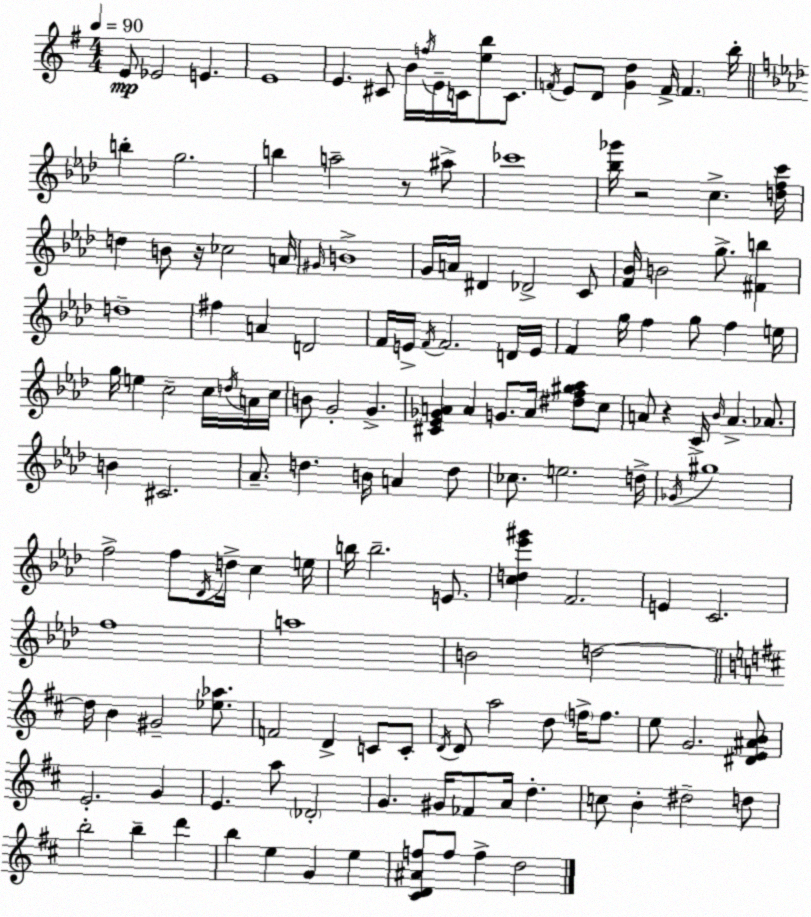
X:1
T:
M:4/4
L:1/8
Q:1/4=90
K:G
!mp!E _E4 =E3 | E8 | E3 ^C B/2 {/=f/2} !tenuto!E/2 =C/2 [eb] =C3/2 | {/=F/2} E D [Gd]2 !accent!=F/2 =F3 .b/2 ||
K:Ab
.=b2 g6 | =b2 !tenuto!=a4 z !accent!^a | _c'8 | [b_g']/2 z4 !accent!c3 [=dfc']/2 |
=d2 =B z/2 _c4 =A/2 | {^G/2} !accent!=B8 | G/2 =A/2 ^D2 !accent!_D4 C | [FB]/2 =B4 !accent!g3/2 [^F=b]2 |
!tenuto!=d8 | ^f2 =A2 =D4 | F/2 !accent!=E/2 {/F/2} F6 =D/2 =E/2 | F2 g/2 f2 g f2 =e/2 |
g/2 =e2 !tenuto!c4 c/2 {/=d/2} =A/2 c/2 | =B .G4 !accent!G3 | [^CE_G=A]2 =A2 =G3/2 =A/2 [^df^g_a] =c | =A z2 !accent!C/2 {B/2} !accent!=A3 _A3/2 |
=B2 ^C6 | !tenuto!A3/2 =d3 =B/2 =A2 =d | _c3/2 =e6 !accent!=d/2 | {/_G/2} ^g8 |
!accent!f4 f {/D/2} !accent!=d/2 c2 =e/2 | =b/2 !tenuto!=b6 =E3/2 | [c=de'^g']2 F6 | =E2 C6 |
f8 | =a8 | =B4 =d4- ||
K:Bm
d/2 B2 !tenuto!^G4 [_e_a]3/2 | =F4 !accent!D2 =C .=C | {/D/2} D a4 d !accent!=f/2 =f3/2 | e G6 [^DE^AB] |
.E6 G2 | E3 a ._D4 | G3 ^G/2 _F A/2 .d3 | =c .B2 !tenuto!^d4 =d |
.b4 !tenuto!b2 d'2 | b2 e2 G2 e2 | [CD^A=f] =f !accent!=f2 d4 |]